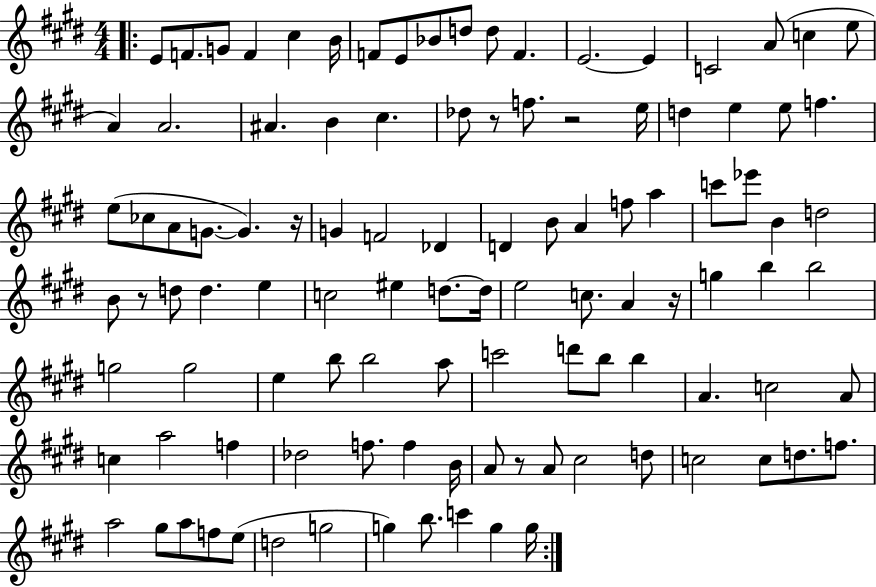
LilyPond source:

{
  \clef treble
  \numericTimeSignature
  \time 4/4
  \key e \major
  \repeat volta 2 { \bar ".|:" e'8 f'8. g'8 f'4 cis''4 b'16 | f'8 e'8 bes'8 d''8 d''8 f'4. | e'2.~ e'4 | c'2 a'8( c''4 e''8 | \break a'4) a'2. | ais'4. b'4 cis''4. | des''8 r8 f''8. r2 e''16 | d''4 e''4 e''8 f''4. | \break e''8( ces''8 a'8 g'8.~ g'4.) r16 | g'4 f'2 des'4 | d'4 b'8 a'4 f''8 a''4 | c'''8 ees'''8 b'4 d''2 | \break b'8 r8 d''8 d''4. e''4 | c''2 eis''4 d''8.~ d''16 | e''2 c''8. a'4 r16 | g''4 b''4 b''2 | \break g''2 g''2 | e''4 b''8 b''2 a''8 | c'''2 d'''8 b''8 b''4 | a'4. c''2 a'8 | \break c''4 a''2 f''4 | des''2 f''8. f''4 b'16 | a'8 r8 a'8 cis''2 d''8 | c''2 c''8 d''8. f''8. | \break a''2 gis''8 a''8 f''8 e''8( | d''2 g''2 | g''4) b''8. c'''4 g''4 g''16 | }
}